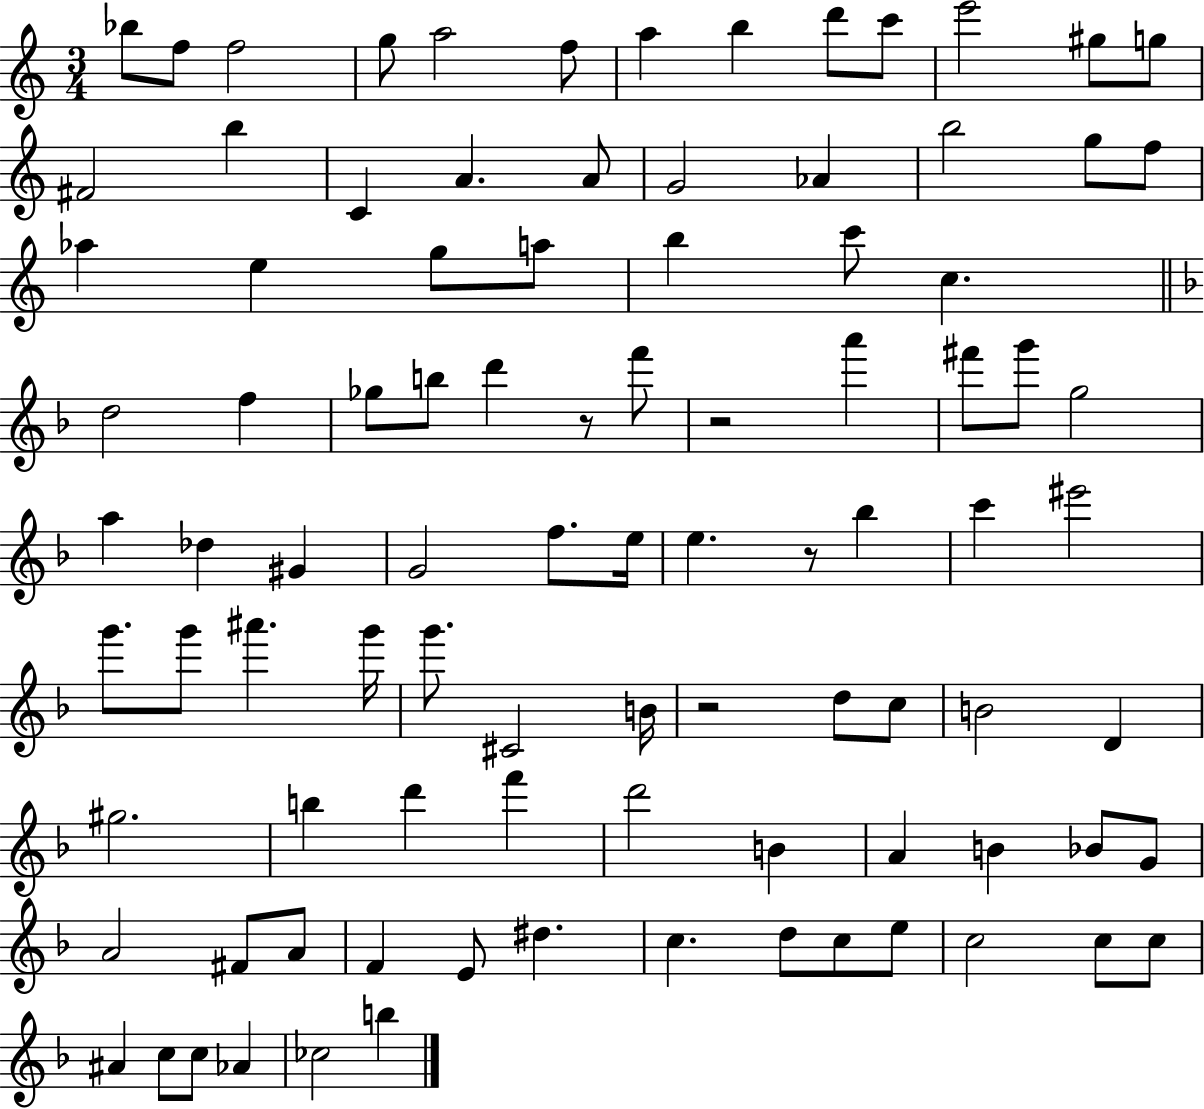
{
  \clef treble
  \numericTimeSignature
  \time 3/4
  \key c \major
  bes''8 f''8 f''2 | g''8 a''2 f''8 | a''4 b''4 d'''8 c'''8 | e'''2 gis''8 g''8 | \break fis'2 b''4 | c'4 a'4. a'8 | g'2 aes'4 | b''2 g''8 f''8 | \break aes''4 e''4 g''8 a''8 | b''4 c'''8 c''4. | \bar "||" \break \key f \major d''2 f''4 | ges''8 b''8 d'''4 r8 f'''8 | r2 a'''4 | fis'''8 g'''8 g''2 | \break a''4 des''4 gis'4 | g'2 f''8. e''16 | e''4. r8 bes''4 | c'''4 eis'''2 | \break g'''8. g'''8 ais'''4. g'''16 | g'''8. cis'2 b'16 | r2 d''8 c''8 | b'2 d'4 | \break gis''2. | b''4 d'''4 f'''4 | d'''2 b'4 | a'4 b'4 bes'8 g'8 | \break a'2 fis'8 a'8 | f'4 e'8 dis''4. | c''4. d''8 c''8 e''8 | c''2 c''8 c''8 | \break ais'4 c''8 c''8 aes'4 | ces''2 b''4 | \bar "|."
}